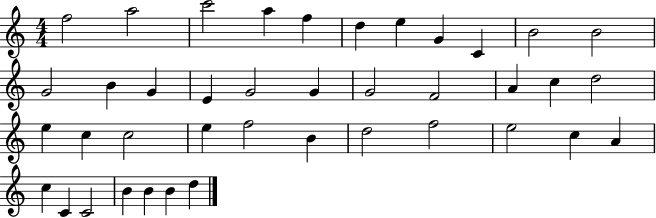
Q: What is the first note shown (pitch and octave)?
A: F5